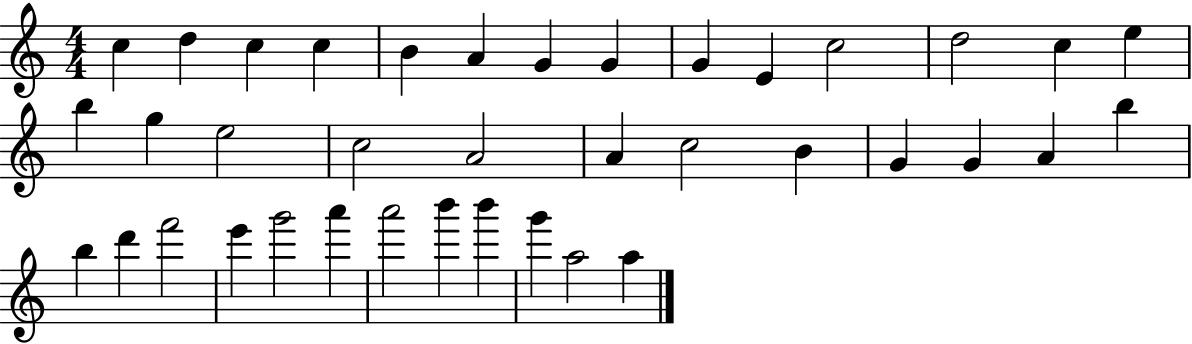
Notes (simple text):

C5/q D5/q C5/q C5/q B4/q A4/q G4/q G4/q G4/q E4/q C5/h D5/h C5/q E5/q B5/q G5/q E5/h C5/h A4/h A4/q C5/h B4/q G4/q G4/q A4/q B5/q B5/q D6/q F6/h E6/q G6/h A6/q A6/h B6/q B6/q G6/q A5/h A5/q